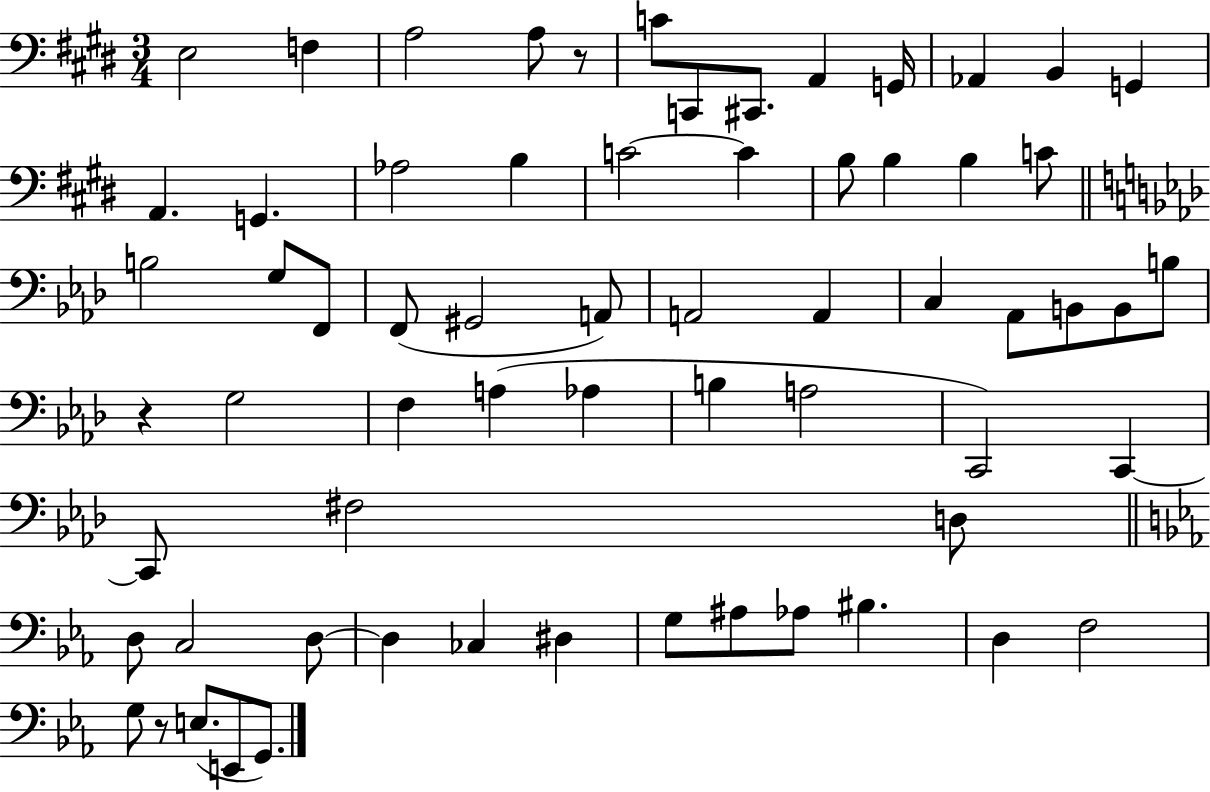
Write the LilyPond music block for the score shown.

{
  \clef bass
  \numericTimeSignature
  \time 3/4
  \key e \major
  e2 f4 | a2 a8 r8 | c'8 c,8 cis,8. a,4 g,16 | aes,4 b,4 g,4 | \break a,4. g,4. | aes2 b4 | c'2~ c'4 | b8 b4 b4 c'8 | \break \bar "||" \break \key aes \major b2 g8 f,8 | f,8( gis,2 a,8) | a,2 a,4 | c4 aes,8 b,8 b,8 b8 | \break r4 g2 | f4 a4( aes4 | b4 a2 | c,2) c,4~ | \break c,8 fis2 d8 | \bar "||" \break \key c \minor d8 c2 d8~ | d4 ces4 dis4 | g8 ais8 aes8 bis4. | d4 f2 | \break g8 r8 e8.( e,8 g,8.) | \bar "|."
}